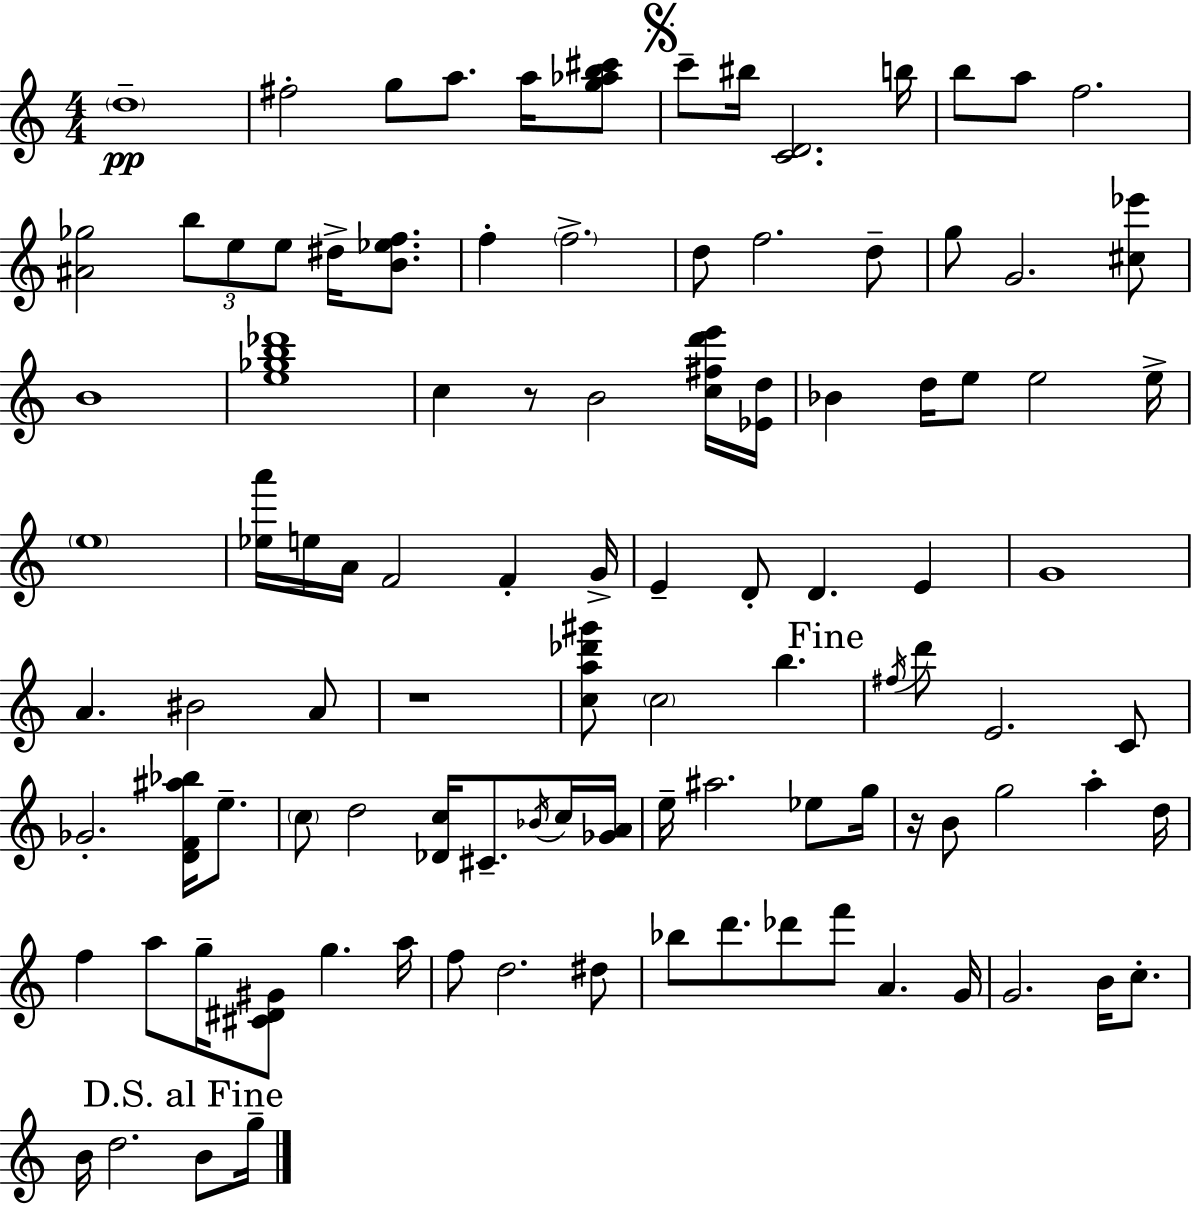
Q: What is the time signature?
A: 4/4